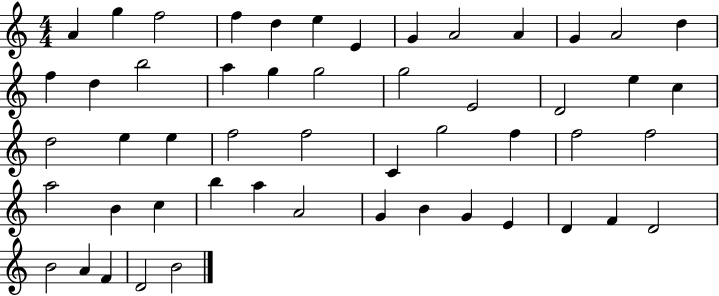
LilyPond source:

{
  \clef treble
  \numericTimeSignature
  \time 4/4
  \key c \major
  a'4 g''4 f''2 | f''4 d''4 e''4 e'4 | g'4 a'2 a'4 | g'4 a'2 d''4 | \break f''4 d''4 b''2 | a''4 g''4 g''2 | g''2 e'2 | d'2 e''4 c''4 | \break d''2 e''4 e''4 | f''2 f''2 | c'4 g''2 f''4 | f''2 f''2 | \break a''2 b'4 c''4 | b''4 a''4 a'2 | g'4 b'4 g'4 e'4 | d'4 f'4 d'2 | \break b'2 a'4 f'4 | d'2 b'2 | \bar "|."
}